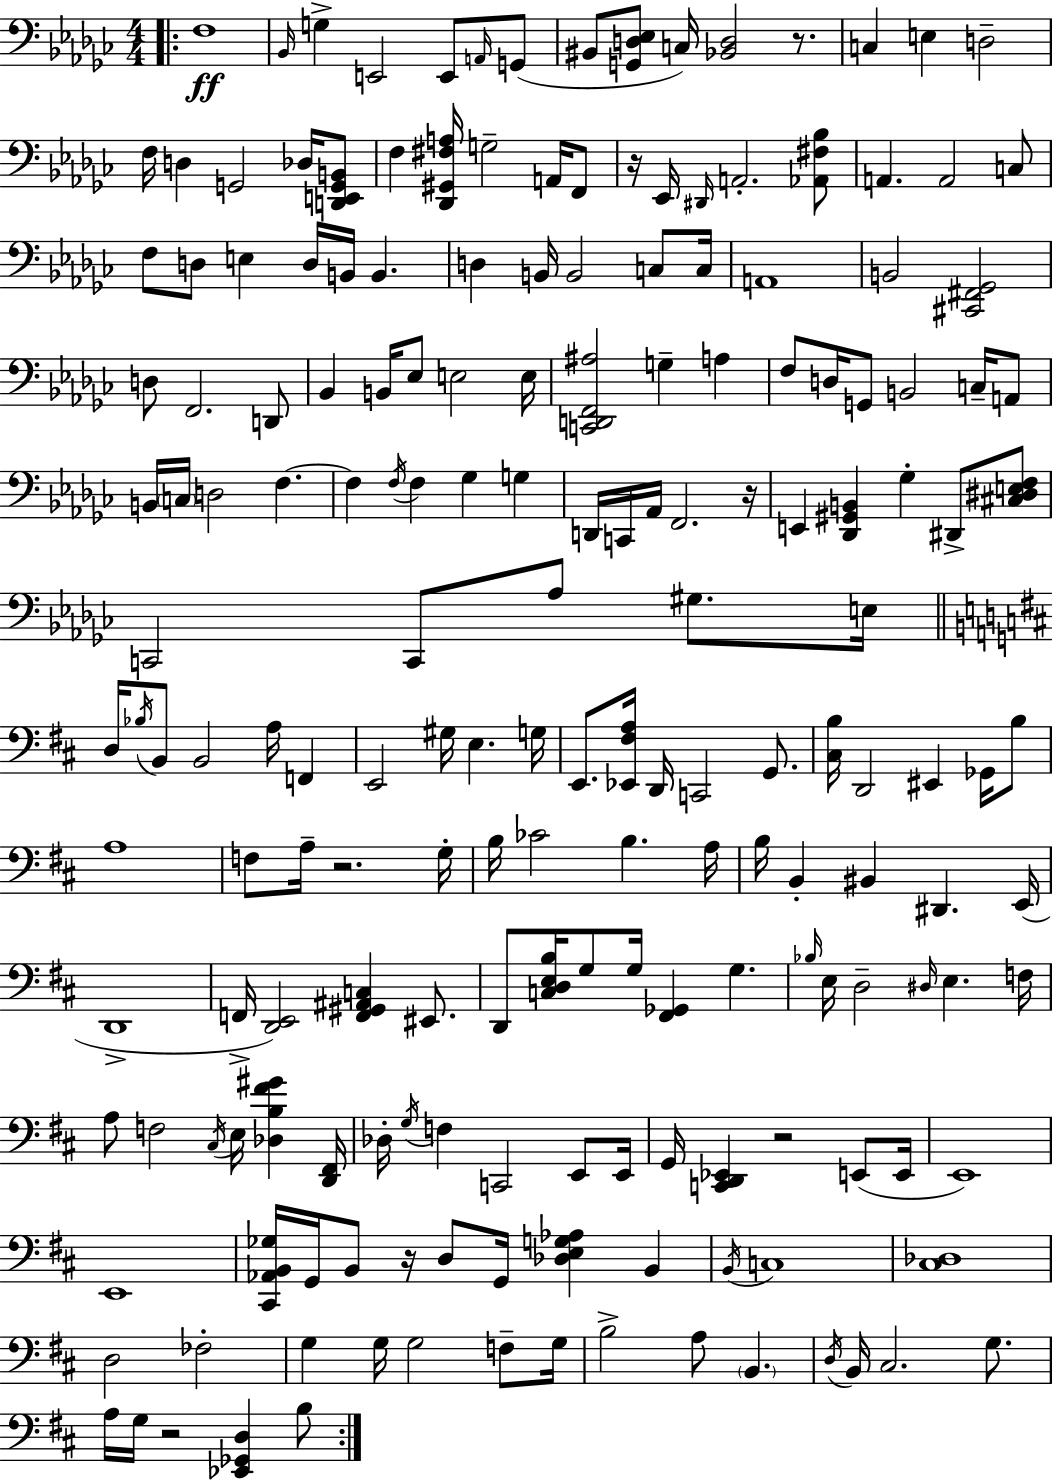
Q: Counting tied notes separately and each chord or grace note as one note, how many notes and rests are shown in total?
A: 188